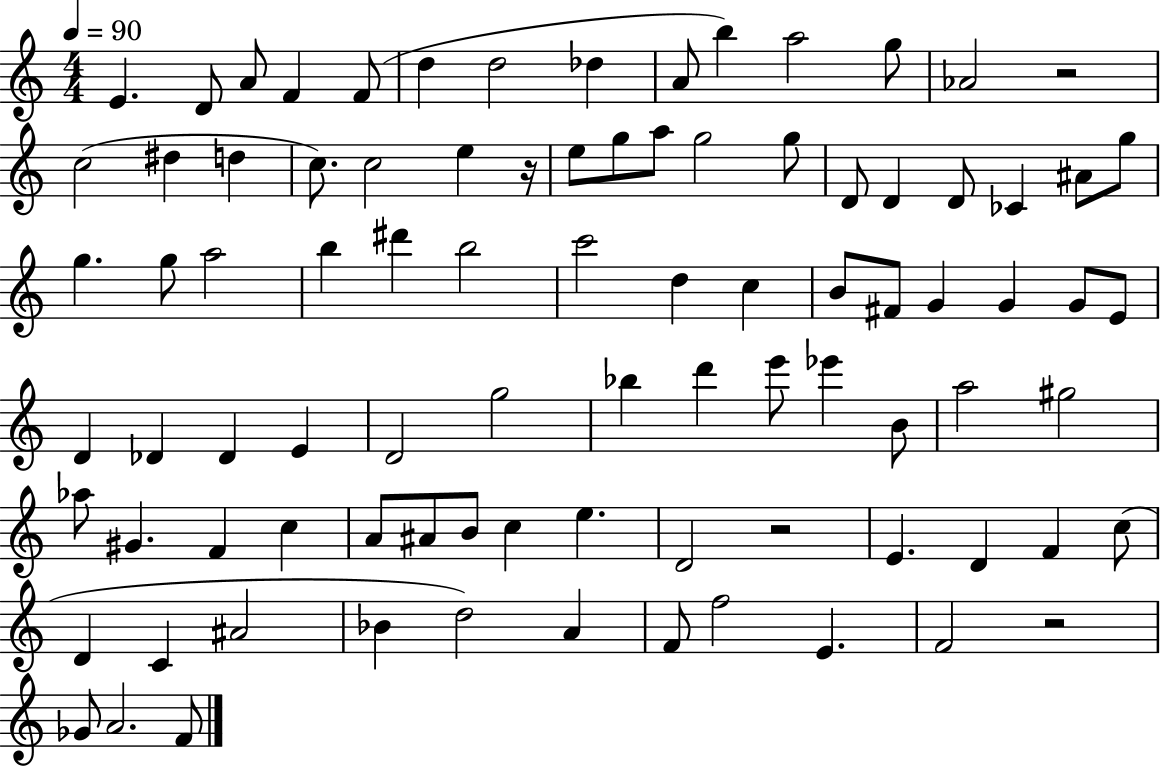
E4/q. D4/e A4/e F4/q F4/e D5/q D5/h Db5/q A4/e B5/q A5/h G5/e Ab4/h R/h C5/h D#5/q D5/q C5/e. C5/h E5/q R/s E5/e G5/e A5/e G5/h G5/e D4/e D4/q D4/e Cb4/q A#4/e G5/e G5/q. G5/e A5/h B5/q D#6/q B5/h C6/h D5/q C5/q B4/e F#4/e G4/q G4/q G4/e E4/e D4/q Db4/q Db4/q E4/q D4/h G5/h Bb5/q D6/q E6/e Eb6/q B4/e A5/h G#5/h Ab5/e G#4/q. F4/q C5/q A4/e A#4/e B4/e C5/q E5/q. D4/h R/h E4/q. D4/q F4/q C5/e D4/q C4/q A#4/h Bb4/q D5/h A4/q F4/e F5/h E4/q. F4/h R/h Gb4/e A4/h. F4/e